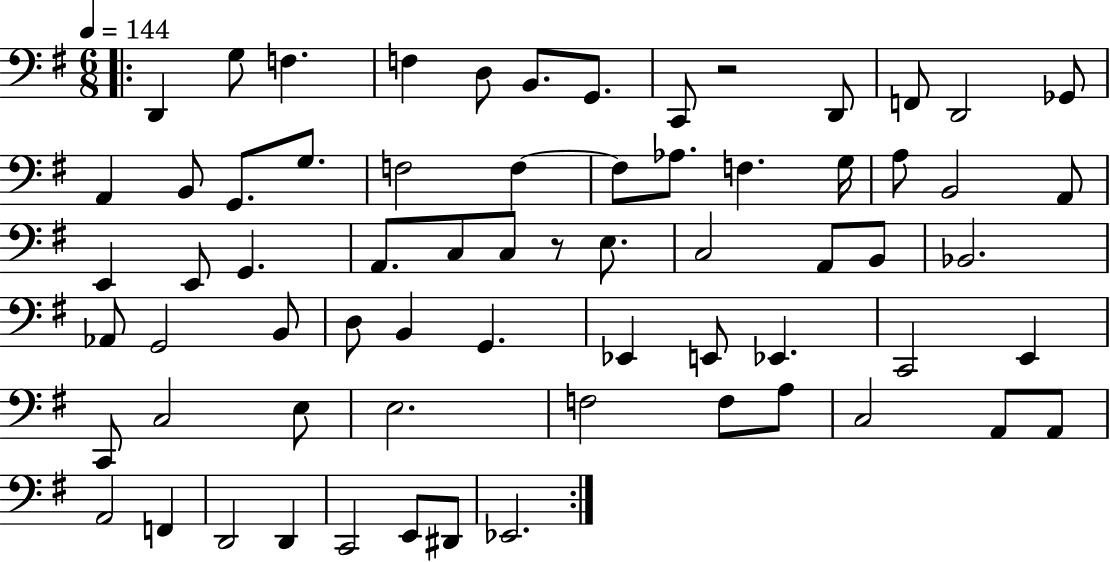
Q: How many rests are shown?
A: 2